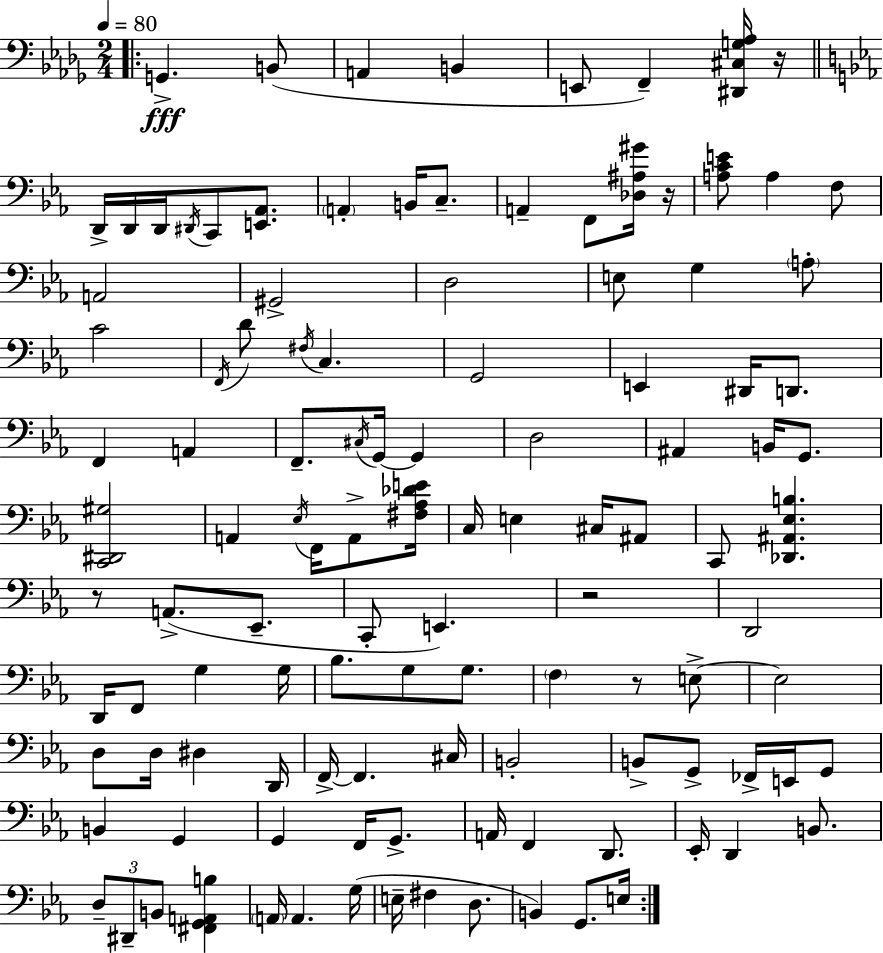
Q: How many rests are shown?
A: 5